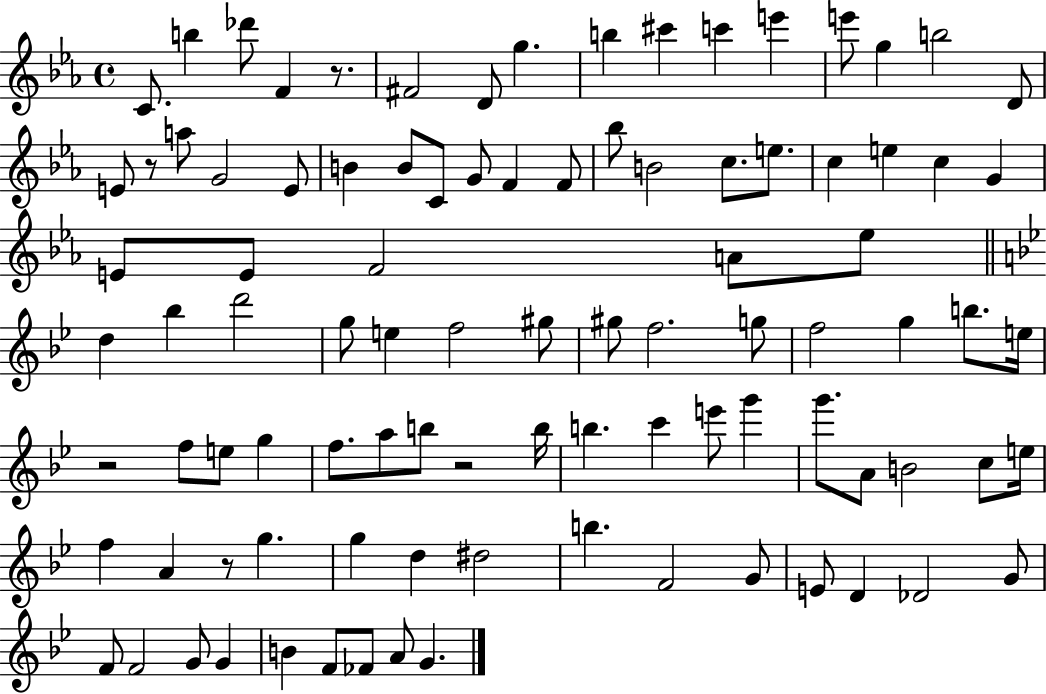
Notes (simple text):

C4/e. B5/q Db6/e F4/q R/e. F#4/h D4/e G5/q. B5/q C#6/q C6/q E6/q E6/e G5/q B5/h D4/e E4/e R/e A5/e G4/h E4/e B4/q B4/e C4/e G4/e F4/q F4/e Bb5/e B4/h C5/e. E5/e. C5/q E5/q C5/q G4/q E4/e E4/e F4/h A4/e Eb5/e D5/q Bb5/q D6/h G5/e E5/q F5/h G#5/e G#5/e F5/h. G5/e F5/h G5/q B5/e. E5/s R/h F5/e E5/e G5/q F5/e. A5/e B5/e R/h B5/s B5/q. C6/q E6/e G6/q G6/e. A4/e B4/h C5/e E5/s F5/q A4/q R/e G5/q. G5/q D5/q D#5/h B5/q. F4/h G4/e E4/e D4/q Db4/h G4/e F4/e F4/h G4/e G4/q B4/q F4/e Fb4/e A4/e G4/q.